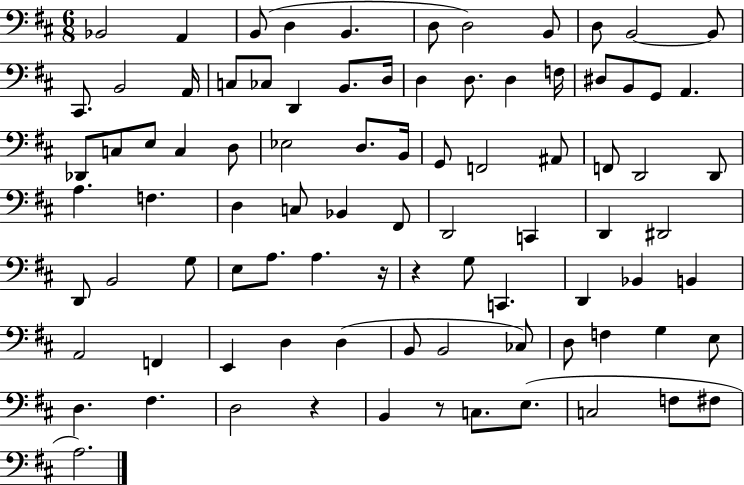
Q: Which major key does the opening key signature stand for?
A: D major